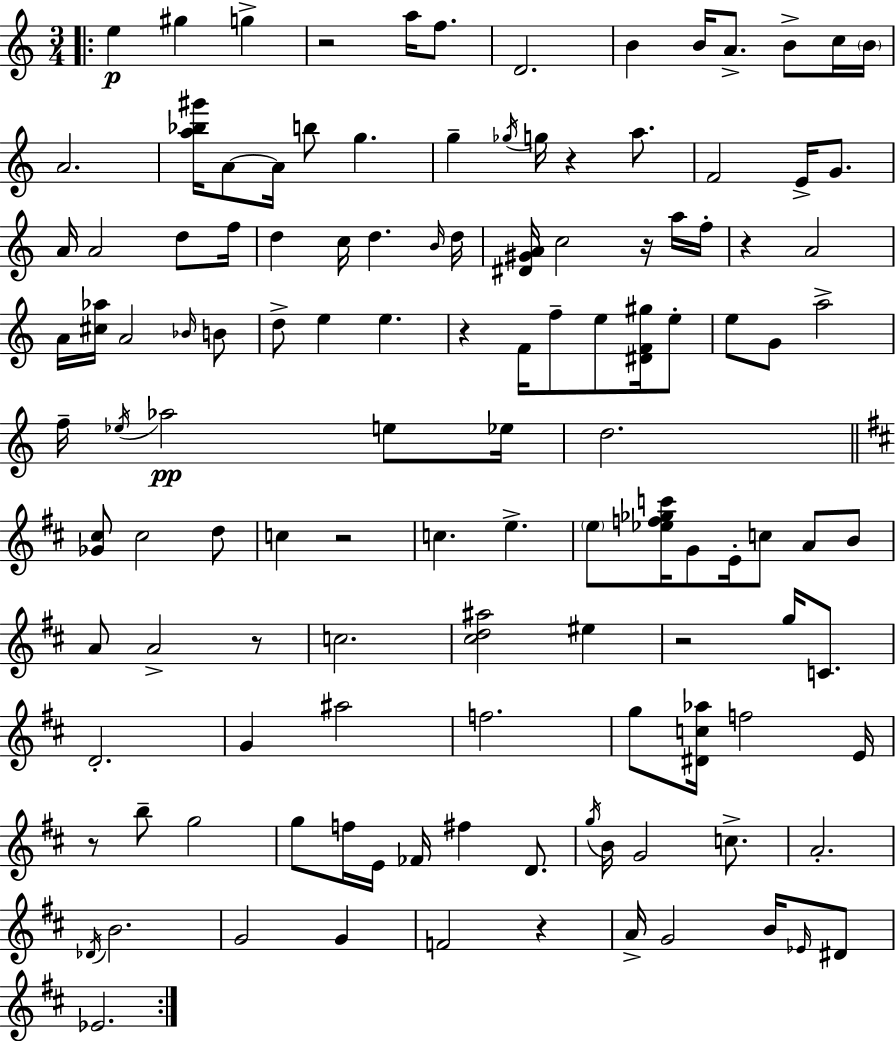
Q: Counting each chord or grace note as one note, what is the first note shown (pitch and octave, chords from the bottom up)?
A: E5